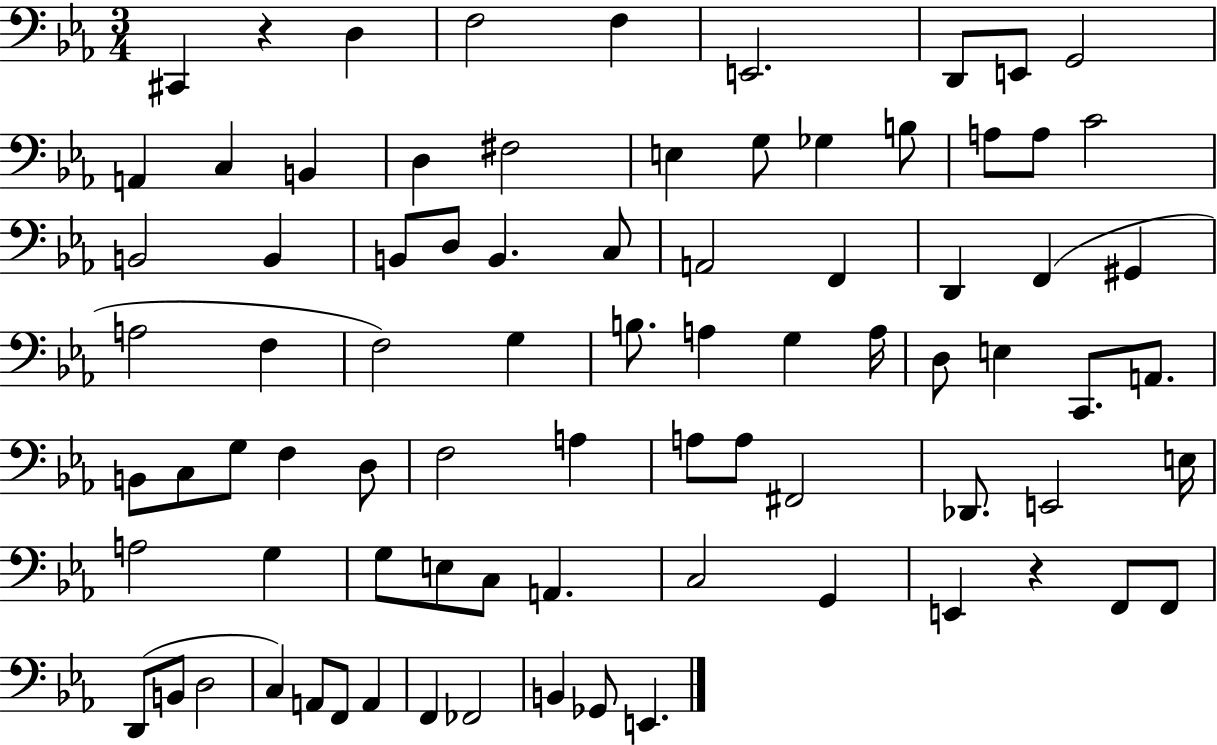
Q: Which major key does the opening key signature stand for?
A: Eb major